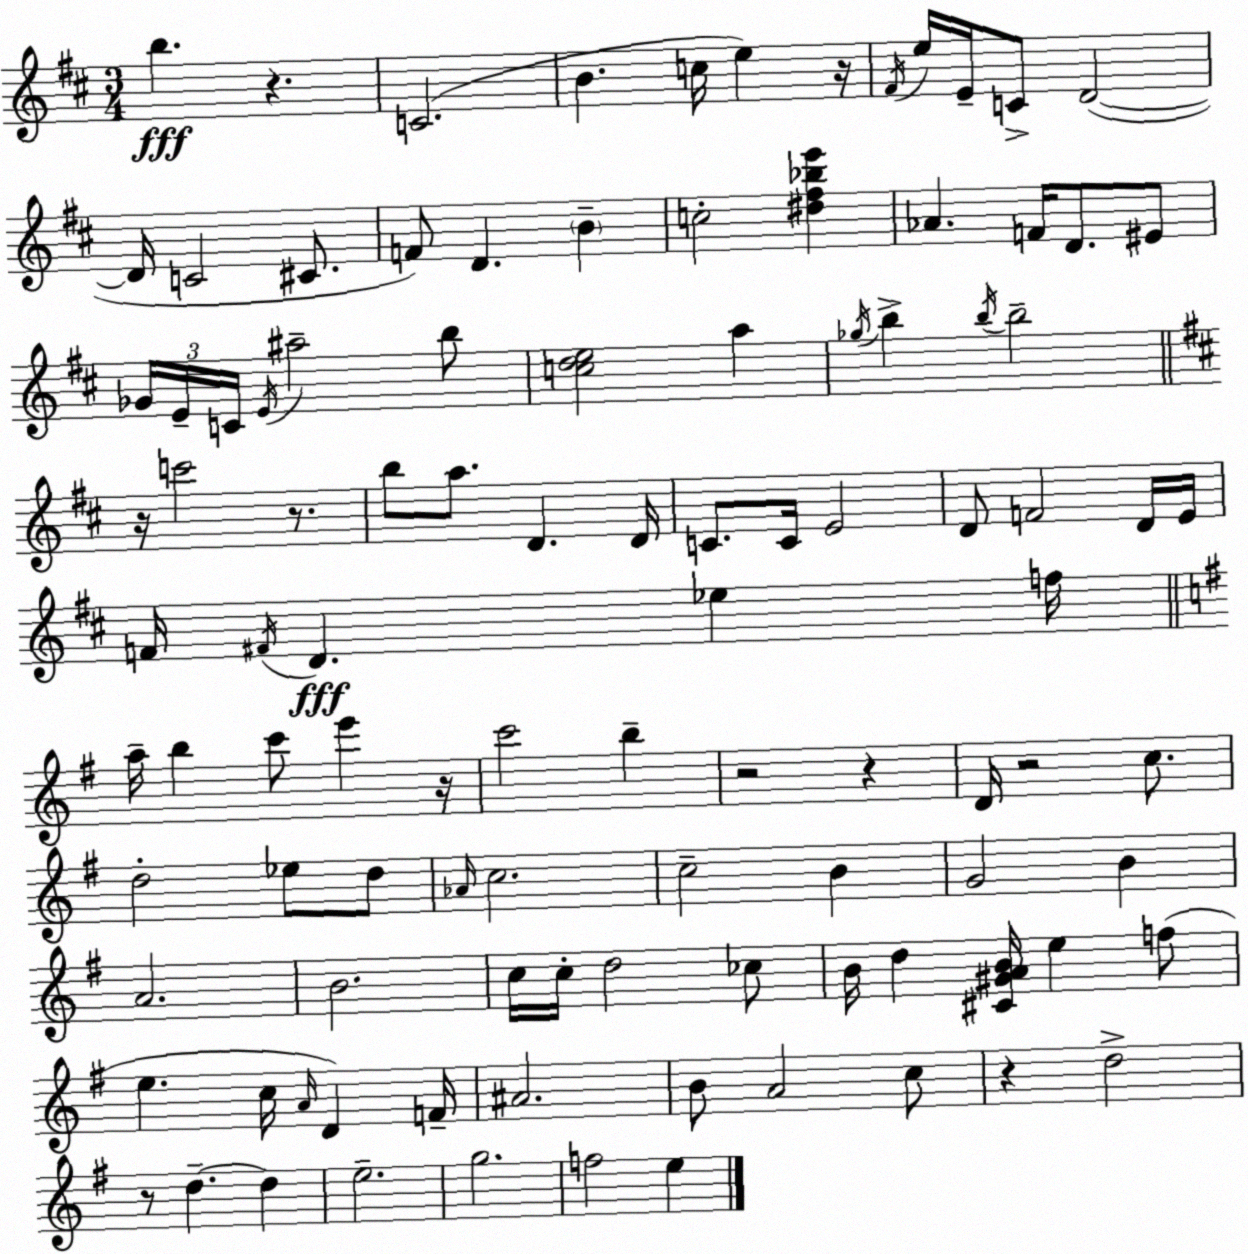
X:1
T:
M:3/4
L:1/8
K:D
!fff!b3 z3 | (=C6 | B3 =c/2 e2) z/2 | {/F/2} e/2 !tenuto!E/2 !accent!=C (D4- |
D/2 =C4 ^C3/2 | =F) D3 !tenuto!B2 | .=c4 [^df_be']2 | _A3 =F/2 D3/2 ^E |
(3_G/2 !tenuto!E/2 =C/2 {/E/2} !tenuto!^a4 b | [=cde]4 a2 | {/_g/2} !accent!b2 {/b/2} !tenuto!b4 ||
K:D
z/2 =c'4 z3/2 | b a3/2 D3 D/2 | =C3/2 =C/2 E4 | D =F4 D/2 E/2 |
=F/2 {/^F/2} !fff!D3 _e2 =f/2 ||
K:G
!tenuto!a/2 b2 c' e'2 z/2 | c'4 !tenuto!b2 | z4 z2 | D/2 z4 c3/2 |
.d4 _e d | {_A/2} c6 | !tenuto!c4 B2 | G4 B2 |
A6 | B6 | c/2 .c/2 d4 _c | B/2 d2 [^C^GAB]/2 e2 (=f |
e3 c/2 {A/2} D2) !tenuto!=F/2 | ^A6 | B A4 c | z2 !accent!d4 |
z !tenuto!d3- d2 | !tenuto!e6 | g6 | =f4 e2 |]